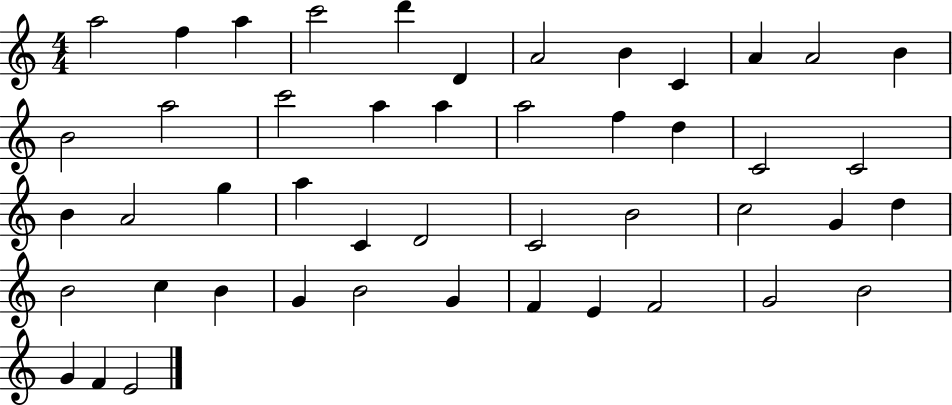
A5/h F5/q A5/q C6/h D6/q D4/q A4/h B4/q C4/q A4/q A4/h B4/q B4/h A5/h C6/h A5/q A5/q A5/h F5/q D5/q C4/h C4/h B4/q A4/h G5/q A5/q C4/q D4/h C4/h B4/h C5/h G4/q D5/q B4/h C5/q B4/q G4/q B4/h G4/q F4/q E4/q F4/h G4/h B4/h G4/q F4/q E4/h